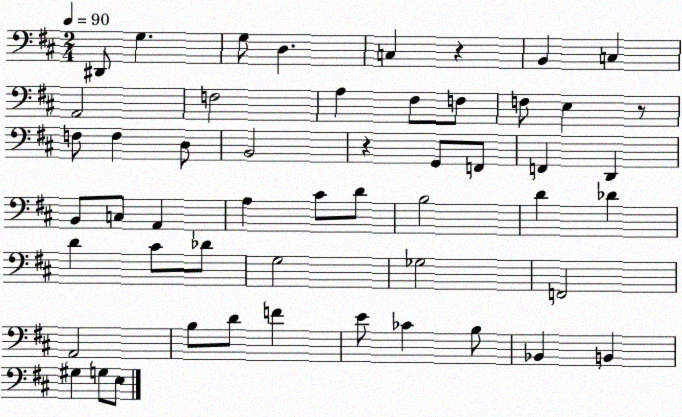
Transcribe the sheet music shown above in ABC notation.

X:1
T:
M:2/4
L:1/8
Q:1/4=90
K:D clef=bass
^D,, G,3 | G, D,3 | =C,2 z2 | B,,2 =C,2 |
A,,4 | =F,4 | A,2 F, =F, | =F, E,2 z |
=F, =F,2 D, | B,,4 | z2 G,, =F,, | =F,,2 D,,2 |
B,, =C, A,,2 | A,2 C D | B,4 | D2 _D2 |
D2 C _D | G,4 | _G,4 | =F,,4 |
A,,4 | B, D =F2 | E _C2 B, | _B,,2 =B,,2 |
^G,2 =G, E, |]